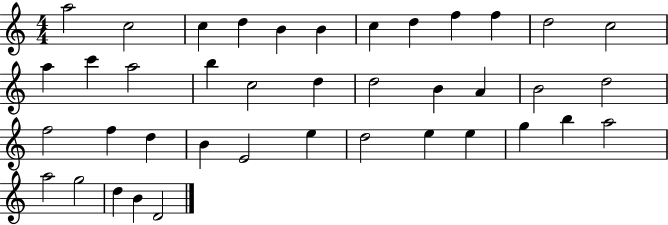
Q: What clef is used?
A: treble